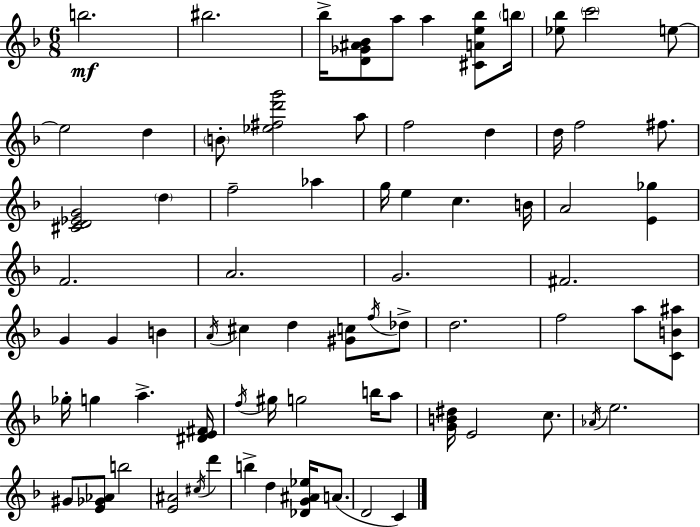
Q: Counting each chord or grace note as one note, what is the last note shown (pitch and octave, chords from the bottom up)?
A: C4